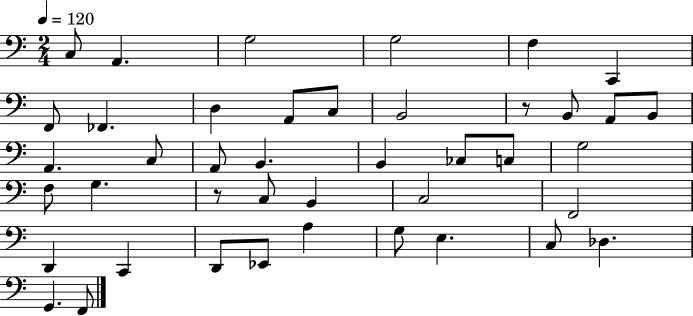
{
  \clef bass
  \numericTimeSignature
  \time 2/4
  \key c \major
  \tempo 4 = 120
  c8 a,4. | g2 | g2 | f4 c,4 | \break f,8 fes,4. | d4 a,8 c8 | b,2 | r8 b,8 a,8 b,8 | \break a,4. c8 | a,8 b,4. | b,4 ces8 c8 | g2 | \break f8 g4. | r8 c8 b,4 | c2 | f,2 | \break d,4 c,4 | d,8 ees,8 a4 | g8 e4. | c8 des4. | \break g,4. f,8 | \bar "|."
}